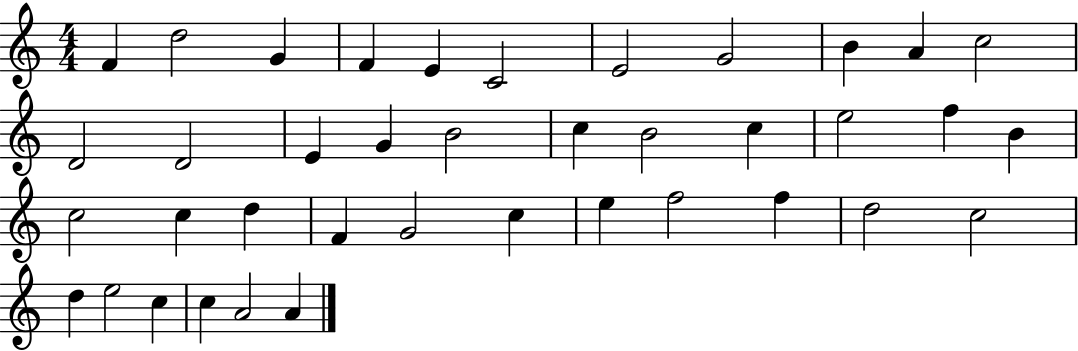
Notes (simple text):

F4/q D5/h G4/q F4/q E4/q C4/h E4/h G4/h B4/q A4/q C5/h D4/h D4/h E4/q G4/q B4/h C5/q B4/h C5/q E5/h F5/q B4/q C5/h C5/q D5/q F4/q G4/h C5/q E5/q F5/h F5/q D5/h C5/h D5/q E5/h C5/q C5/q A4/h A4/q